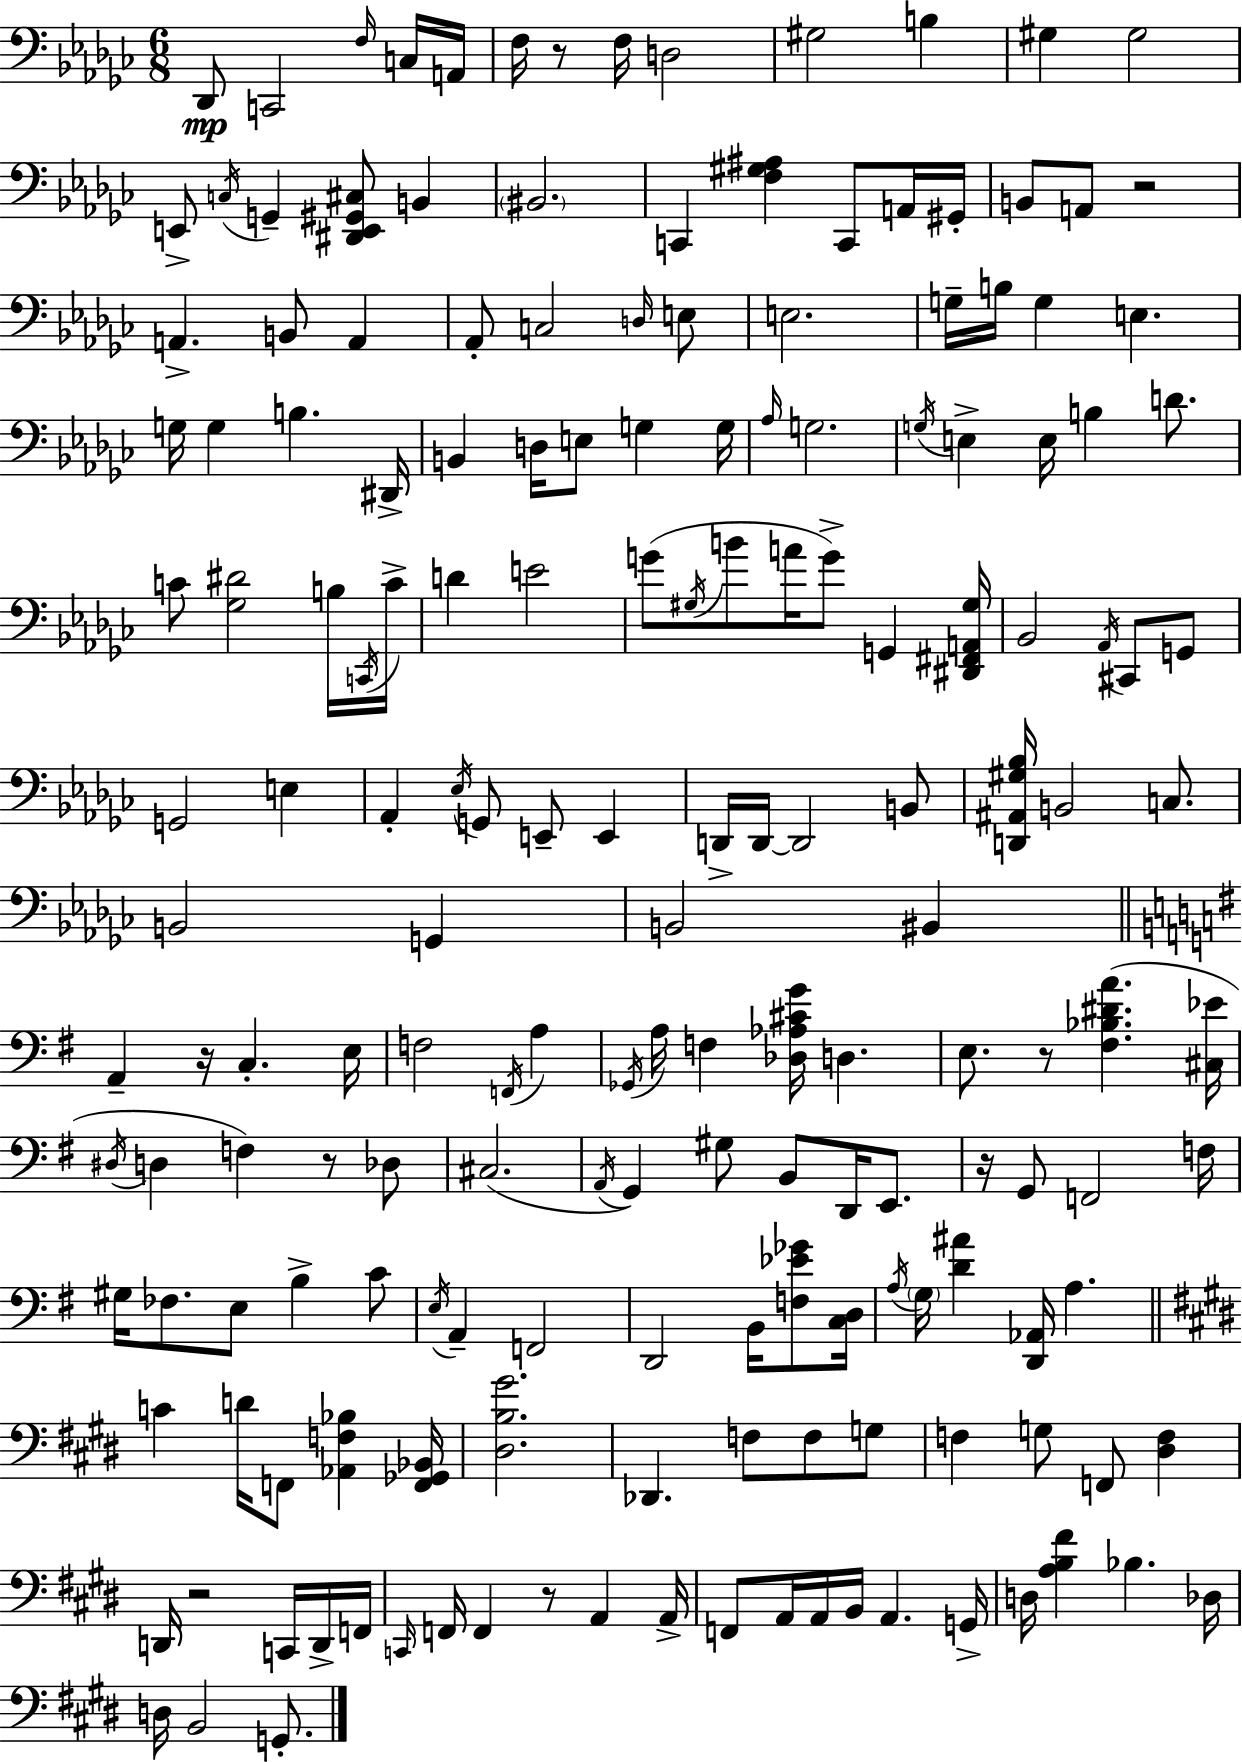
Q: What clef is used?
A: bass